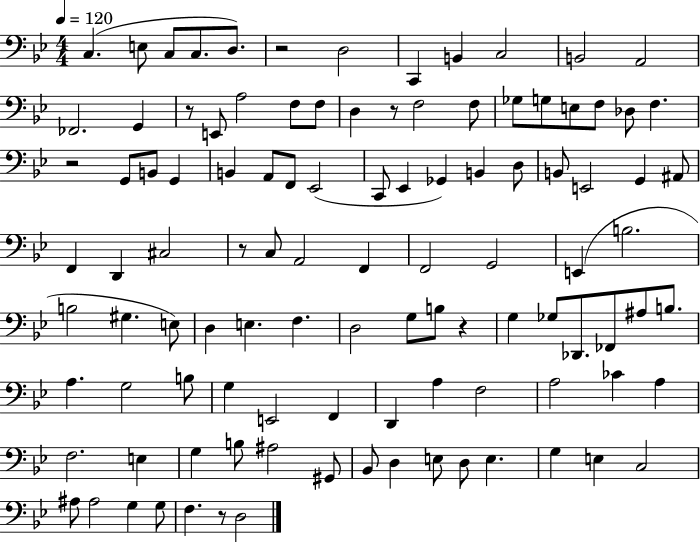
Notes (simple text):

C3/q. E3/e C3/e C3/e. D3/e. R/h D3/h C2/q B2/q C3/h B2/h A2/h Fb2/h. G2/q R/e E2/e A3/h F3/e F3/e D3/q R/e F3/h F3/e Gb3/e G3/e E3/e F3/e Db3/e F3/q. R/h G2/e B2/e G2/q B2/q A2/e F2/e Eb2/h C2/e Eb2/q Gb2/q B2/q D3/e B2/e E2/h G2/q A#2/e F2/q D2/q C#3/h R/e C3/e A2/h F2/q F2/h G2/h E2/q B3/h. B3/h G#3/q. E3/e D3/q E3/q. F3/q. D3/h G3/e B3/e R/q G3/q Gb3/e Db2/e. Fb2/e A#3/e B3/e. A3/q. G3/h B3/e G3/q E2/h F2/q D2/q A3/q F3/h A3/h Cb4/q A3/q F3/h. E3/q G3/q B3/e A#3/h G#2/e Bb2/e D3/q E3/e D3/e E3/q. G3/q E3/q C3/h A#3/e A#3/h G3/q G3/e F3/q. R/e D3/h